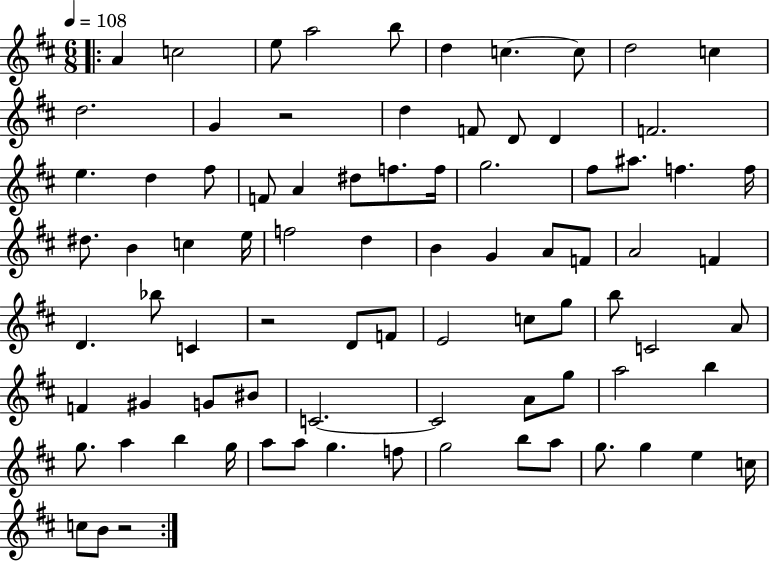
X:1
T:
M:6/8
L:1/8
Q:1/4=108
K:D
|: A2 =c4 | e a4 b | d2 =c3- =c | d4 =c2 |
d6 | G2 z4 | d2 =F D D2 | =F6 |
e3 d2 f | =F A2 ^d =f3/2 =f/2 | g6 | f ^a3/2 =f3 =f/2 |
^d3/2 B2 =c2 e/2 | =f4 d2 | B2 G2 A =F | A4 =F2 |
D3 _b =C2 | z4 D =F | E4 =c g | b =C4 A |
=F2 ^G2 =G ^B | =C6- | =C4 A g | a4 b2 |
g3/2 a2 b2 g/2 | a a g3 =f | g4 b a | g3/2 g2 e2 =c/2 |
=c B z4 :|